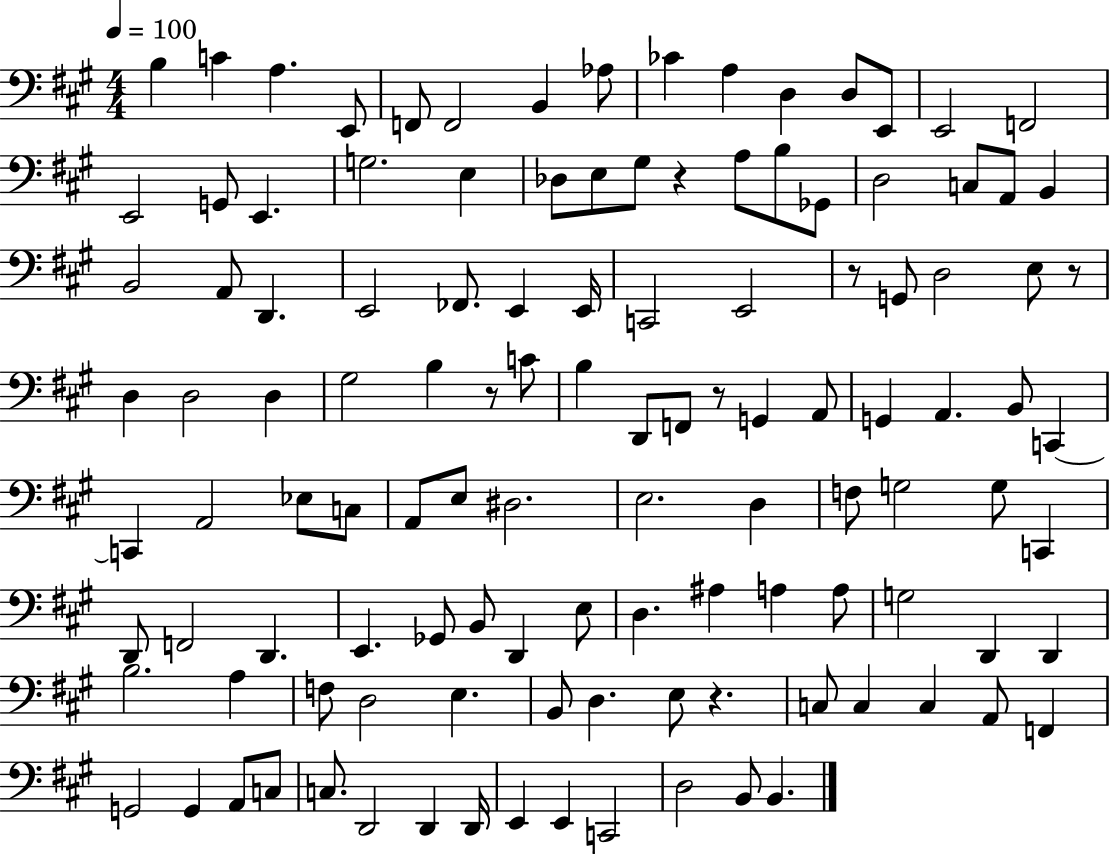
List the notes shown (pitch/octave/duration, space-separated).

B3/q C4/q A3/q. E2/e F2/e F2/h B2/q Ab3/e Cb4/q A3/q D3/q D3/e E2/e E2/h F2/h E2/h G2/e E2/q. G3/h. E3/q Db3/e E3/e G#3/e R/q A3/e B3/e Gb2/e D3/h C3/e A2/e B2/q B2/h A2/e D2/q. E2/h Fb2/e. E2/q E2/s C2/h E2/h R/e G2/e D3/h E3/e R/e D3/q D3/h D3/q G#3/h B3/q R/e C4/e B3/q D2/e F2/e R/e G2/q A2/e G2/q A2/q. B2/e C2/q C2/q A2/h Eb3/e C3/e A2/e E3/e D#3/h. E3/h. D3/q F3/e G3/h G3/e C2/q D2/e F2/h D2/q. E2/q. Gb2/e B2/e D2/q E3/e D3/q. A#3/q A3/q A3/e G3/h D2/q D2/q B3/h. A3/q F3/e D3/h E3/q. B2/e D3/q. E3/e R/q. C3/e C3/q C3/q A2/e F2/q G2/h G2/q A2/e C3/e C3/e. D2/h D2/q D2/s E2/q E2/q C2/h D3/h B2/e B2/q.